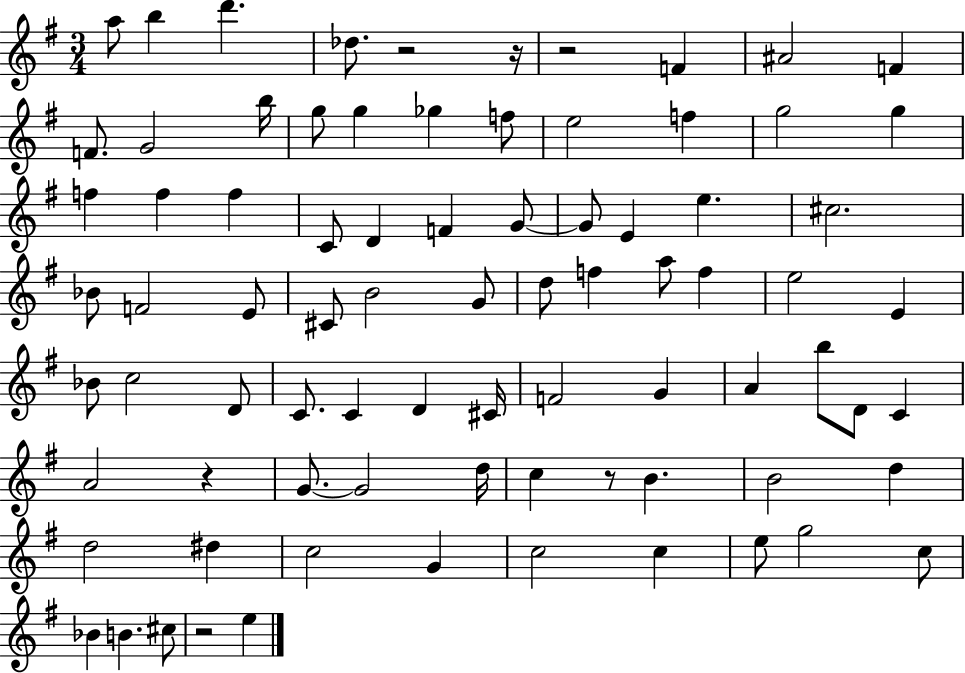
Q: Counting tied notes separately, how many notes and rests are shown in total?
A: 81